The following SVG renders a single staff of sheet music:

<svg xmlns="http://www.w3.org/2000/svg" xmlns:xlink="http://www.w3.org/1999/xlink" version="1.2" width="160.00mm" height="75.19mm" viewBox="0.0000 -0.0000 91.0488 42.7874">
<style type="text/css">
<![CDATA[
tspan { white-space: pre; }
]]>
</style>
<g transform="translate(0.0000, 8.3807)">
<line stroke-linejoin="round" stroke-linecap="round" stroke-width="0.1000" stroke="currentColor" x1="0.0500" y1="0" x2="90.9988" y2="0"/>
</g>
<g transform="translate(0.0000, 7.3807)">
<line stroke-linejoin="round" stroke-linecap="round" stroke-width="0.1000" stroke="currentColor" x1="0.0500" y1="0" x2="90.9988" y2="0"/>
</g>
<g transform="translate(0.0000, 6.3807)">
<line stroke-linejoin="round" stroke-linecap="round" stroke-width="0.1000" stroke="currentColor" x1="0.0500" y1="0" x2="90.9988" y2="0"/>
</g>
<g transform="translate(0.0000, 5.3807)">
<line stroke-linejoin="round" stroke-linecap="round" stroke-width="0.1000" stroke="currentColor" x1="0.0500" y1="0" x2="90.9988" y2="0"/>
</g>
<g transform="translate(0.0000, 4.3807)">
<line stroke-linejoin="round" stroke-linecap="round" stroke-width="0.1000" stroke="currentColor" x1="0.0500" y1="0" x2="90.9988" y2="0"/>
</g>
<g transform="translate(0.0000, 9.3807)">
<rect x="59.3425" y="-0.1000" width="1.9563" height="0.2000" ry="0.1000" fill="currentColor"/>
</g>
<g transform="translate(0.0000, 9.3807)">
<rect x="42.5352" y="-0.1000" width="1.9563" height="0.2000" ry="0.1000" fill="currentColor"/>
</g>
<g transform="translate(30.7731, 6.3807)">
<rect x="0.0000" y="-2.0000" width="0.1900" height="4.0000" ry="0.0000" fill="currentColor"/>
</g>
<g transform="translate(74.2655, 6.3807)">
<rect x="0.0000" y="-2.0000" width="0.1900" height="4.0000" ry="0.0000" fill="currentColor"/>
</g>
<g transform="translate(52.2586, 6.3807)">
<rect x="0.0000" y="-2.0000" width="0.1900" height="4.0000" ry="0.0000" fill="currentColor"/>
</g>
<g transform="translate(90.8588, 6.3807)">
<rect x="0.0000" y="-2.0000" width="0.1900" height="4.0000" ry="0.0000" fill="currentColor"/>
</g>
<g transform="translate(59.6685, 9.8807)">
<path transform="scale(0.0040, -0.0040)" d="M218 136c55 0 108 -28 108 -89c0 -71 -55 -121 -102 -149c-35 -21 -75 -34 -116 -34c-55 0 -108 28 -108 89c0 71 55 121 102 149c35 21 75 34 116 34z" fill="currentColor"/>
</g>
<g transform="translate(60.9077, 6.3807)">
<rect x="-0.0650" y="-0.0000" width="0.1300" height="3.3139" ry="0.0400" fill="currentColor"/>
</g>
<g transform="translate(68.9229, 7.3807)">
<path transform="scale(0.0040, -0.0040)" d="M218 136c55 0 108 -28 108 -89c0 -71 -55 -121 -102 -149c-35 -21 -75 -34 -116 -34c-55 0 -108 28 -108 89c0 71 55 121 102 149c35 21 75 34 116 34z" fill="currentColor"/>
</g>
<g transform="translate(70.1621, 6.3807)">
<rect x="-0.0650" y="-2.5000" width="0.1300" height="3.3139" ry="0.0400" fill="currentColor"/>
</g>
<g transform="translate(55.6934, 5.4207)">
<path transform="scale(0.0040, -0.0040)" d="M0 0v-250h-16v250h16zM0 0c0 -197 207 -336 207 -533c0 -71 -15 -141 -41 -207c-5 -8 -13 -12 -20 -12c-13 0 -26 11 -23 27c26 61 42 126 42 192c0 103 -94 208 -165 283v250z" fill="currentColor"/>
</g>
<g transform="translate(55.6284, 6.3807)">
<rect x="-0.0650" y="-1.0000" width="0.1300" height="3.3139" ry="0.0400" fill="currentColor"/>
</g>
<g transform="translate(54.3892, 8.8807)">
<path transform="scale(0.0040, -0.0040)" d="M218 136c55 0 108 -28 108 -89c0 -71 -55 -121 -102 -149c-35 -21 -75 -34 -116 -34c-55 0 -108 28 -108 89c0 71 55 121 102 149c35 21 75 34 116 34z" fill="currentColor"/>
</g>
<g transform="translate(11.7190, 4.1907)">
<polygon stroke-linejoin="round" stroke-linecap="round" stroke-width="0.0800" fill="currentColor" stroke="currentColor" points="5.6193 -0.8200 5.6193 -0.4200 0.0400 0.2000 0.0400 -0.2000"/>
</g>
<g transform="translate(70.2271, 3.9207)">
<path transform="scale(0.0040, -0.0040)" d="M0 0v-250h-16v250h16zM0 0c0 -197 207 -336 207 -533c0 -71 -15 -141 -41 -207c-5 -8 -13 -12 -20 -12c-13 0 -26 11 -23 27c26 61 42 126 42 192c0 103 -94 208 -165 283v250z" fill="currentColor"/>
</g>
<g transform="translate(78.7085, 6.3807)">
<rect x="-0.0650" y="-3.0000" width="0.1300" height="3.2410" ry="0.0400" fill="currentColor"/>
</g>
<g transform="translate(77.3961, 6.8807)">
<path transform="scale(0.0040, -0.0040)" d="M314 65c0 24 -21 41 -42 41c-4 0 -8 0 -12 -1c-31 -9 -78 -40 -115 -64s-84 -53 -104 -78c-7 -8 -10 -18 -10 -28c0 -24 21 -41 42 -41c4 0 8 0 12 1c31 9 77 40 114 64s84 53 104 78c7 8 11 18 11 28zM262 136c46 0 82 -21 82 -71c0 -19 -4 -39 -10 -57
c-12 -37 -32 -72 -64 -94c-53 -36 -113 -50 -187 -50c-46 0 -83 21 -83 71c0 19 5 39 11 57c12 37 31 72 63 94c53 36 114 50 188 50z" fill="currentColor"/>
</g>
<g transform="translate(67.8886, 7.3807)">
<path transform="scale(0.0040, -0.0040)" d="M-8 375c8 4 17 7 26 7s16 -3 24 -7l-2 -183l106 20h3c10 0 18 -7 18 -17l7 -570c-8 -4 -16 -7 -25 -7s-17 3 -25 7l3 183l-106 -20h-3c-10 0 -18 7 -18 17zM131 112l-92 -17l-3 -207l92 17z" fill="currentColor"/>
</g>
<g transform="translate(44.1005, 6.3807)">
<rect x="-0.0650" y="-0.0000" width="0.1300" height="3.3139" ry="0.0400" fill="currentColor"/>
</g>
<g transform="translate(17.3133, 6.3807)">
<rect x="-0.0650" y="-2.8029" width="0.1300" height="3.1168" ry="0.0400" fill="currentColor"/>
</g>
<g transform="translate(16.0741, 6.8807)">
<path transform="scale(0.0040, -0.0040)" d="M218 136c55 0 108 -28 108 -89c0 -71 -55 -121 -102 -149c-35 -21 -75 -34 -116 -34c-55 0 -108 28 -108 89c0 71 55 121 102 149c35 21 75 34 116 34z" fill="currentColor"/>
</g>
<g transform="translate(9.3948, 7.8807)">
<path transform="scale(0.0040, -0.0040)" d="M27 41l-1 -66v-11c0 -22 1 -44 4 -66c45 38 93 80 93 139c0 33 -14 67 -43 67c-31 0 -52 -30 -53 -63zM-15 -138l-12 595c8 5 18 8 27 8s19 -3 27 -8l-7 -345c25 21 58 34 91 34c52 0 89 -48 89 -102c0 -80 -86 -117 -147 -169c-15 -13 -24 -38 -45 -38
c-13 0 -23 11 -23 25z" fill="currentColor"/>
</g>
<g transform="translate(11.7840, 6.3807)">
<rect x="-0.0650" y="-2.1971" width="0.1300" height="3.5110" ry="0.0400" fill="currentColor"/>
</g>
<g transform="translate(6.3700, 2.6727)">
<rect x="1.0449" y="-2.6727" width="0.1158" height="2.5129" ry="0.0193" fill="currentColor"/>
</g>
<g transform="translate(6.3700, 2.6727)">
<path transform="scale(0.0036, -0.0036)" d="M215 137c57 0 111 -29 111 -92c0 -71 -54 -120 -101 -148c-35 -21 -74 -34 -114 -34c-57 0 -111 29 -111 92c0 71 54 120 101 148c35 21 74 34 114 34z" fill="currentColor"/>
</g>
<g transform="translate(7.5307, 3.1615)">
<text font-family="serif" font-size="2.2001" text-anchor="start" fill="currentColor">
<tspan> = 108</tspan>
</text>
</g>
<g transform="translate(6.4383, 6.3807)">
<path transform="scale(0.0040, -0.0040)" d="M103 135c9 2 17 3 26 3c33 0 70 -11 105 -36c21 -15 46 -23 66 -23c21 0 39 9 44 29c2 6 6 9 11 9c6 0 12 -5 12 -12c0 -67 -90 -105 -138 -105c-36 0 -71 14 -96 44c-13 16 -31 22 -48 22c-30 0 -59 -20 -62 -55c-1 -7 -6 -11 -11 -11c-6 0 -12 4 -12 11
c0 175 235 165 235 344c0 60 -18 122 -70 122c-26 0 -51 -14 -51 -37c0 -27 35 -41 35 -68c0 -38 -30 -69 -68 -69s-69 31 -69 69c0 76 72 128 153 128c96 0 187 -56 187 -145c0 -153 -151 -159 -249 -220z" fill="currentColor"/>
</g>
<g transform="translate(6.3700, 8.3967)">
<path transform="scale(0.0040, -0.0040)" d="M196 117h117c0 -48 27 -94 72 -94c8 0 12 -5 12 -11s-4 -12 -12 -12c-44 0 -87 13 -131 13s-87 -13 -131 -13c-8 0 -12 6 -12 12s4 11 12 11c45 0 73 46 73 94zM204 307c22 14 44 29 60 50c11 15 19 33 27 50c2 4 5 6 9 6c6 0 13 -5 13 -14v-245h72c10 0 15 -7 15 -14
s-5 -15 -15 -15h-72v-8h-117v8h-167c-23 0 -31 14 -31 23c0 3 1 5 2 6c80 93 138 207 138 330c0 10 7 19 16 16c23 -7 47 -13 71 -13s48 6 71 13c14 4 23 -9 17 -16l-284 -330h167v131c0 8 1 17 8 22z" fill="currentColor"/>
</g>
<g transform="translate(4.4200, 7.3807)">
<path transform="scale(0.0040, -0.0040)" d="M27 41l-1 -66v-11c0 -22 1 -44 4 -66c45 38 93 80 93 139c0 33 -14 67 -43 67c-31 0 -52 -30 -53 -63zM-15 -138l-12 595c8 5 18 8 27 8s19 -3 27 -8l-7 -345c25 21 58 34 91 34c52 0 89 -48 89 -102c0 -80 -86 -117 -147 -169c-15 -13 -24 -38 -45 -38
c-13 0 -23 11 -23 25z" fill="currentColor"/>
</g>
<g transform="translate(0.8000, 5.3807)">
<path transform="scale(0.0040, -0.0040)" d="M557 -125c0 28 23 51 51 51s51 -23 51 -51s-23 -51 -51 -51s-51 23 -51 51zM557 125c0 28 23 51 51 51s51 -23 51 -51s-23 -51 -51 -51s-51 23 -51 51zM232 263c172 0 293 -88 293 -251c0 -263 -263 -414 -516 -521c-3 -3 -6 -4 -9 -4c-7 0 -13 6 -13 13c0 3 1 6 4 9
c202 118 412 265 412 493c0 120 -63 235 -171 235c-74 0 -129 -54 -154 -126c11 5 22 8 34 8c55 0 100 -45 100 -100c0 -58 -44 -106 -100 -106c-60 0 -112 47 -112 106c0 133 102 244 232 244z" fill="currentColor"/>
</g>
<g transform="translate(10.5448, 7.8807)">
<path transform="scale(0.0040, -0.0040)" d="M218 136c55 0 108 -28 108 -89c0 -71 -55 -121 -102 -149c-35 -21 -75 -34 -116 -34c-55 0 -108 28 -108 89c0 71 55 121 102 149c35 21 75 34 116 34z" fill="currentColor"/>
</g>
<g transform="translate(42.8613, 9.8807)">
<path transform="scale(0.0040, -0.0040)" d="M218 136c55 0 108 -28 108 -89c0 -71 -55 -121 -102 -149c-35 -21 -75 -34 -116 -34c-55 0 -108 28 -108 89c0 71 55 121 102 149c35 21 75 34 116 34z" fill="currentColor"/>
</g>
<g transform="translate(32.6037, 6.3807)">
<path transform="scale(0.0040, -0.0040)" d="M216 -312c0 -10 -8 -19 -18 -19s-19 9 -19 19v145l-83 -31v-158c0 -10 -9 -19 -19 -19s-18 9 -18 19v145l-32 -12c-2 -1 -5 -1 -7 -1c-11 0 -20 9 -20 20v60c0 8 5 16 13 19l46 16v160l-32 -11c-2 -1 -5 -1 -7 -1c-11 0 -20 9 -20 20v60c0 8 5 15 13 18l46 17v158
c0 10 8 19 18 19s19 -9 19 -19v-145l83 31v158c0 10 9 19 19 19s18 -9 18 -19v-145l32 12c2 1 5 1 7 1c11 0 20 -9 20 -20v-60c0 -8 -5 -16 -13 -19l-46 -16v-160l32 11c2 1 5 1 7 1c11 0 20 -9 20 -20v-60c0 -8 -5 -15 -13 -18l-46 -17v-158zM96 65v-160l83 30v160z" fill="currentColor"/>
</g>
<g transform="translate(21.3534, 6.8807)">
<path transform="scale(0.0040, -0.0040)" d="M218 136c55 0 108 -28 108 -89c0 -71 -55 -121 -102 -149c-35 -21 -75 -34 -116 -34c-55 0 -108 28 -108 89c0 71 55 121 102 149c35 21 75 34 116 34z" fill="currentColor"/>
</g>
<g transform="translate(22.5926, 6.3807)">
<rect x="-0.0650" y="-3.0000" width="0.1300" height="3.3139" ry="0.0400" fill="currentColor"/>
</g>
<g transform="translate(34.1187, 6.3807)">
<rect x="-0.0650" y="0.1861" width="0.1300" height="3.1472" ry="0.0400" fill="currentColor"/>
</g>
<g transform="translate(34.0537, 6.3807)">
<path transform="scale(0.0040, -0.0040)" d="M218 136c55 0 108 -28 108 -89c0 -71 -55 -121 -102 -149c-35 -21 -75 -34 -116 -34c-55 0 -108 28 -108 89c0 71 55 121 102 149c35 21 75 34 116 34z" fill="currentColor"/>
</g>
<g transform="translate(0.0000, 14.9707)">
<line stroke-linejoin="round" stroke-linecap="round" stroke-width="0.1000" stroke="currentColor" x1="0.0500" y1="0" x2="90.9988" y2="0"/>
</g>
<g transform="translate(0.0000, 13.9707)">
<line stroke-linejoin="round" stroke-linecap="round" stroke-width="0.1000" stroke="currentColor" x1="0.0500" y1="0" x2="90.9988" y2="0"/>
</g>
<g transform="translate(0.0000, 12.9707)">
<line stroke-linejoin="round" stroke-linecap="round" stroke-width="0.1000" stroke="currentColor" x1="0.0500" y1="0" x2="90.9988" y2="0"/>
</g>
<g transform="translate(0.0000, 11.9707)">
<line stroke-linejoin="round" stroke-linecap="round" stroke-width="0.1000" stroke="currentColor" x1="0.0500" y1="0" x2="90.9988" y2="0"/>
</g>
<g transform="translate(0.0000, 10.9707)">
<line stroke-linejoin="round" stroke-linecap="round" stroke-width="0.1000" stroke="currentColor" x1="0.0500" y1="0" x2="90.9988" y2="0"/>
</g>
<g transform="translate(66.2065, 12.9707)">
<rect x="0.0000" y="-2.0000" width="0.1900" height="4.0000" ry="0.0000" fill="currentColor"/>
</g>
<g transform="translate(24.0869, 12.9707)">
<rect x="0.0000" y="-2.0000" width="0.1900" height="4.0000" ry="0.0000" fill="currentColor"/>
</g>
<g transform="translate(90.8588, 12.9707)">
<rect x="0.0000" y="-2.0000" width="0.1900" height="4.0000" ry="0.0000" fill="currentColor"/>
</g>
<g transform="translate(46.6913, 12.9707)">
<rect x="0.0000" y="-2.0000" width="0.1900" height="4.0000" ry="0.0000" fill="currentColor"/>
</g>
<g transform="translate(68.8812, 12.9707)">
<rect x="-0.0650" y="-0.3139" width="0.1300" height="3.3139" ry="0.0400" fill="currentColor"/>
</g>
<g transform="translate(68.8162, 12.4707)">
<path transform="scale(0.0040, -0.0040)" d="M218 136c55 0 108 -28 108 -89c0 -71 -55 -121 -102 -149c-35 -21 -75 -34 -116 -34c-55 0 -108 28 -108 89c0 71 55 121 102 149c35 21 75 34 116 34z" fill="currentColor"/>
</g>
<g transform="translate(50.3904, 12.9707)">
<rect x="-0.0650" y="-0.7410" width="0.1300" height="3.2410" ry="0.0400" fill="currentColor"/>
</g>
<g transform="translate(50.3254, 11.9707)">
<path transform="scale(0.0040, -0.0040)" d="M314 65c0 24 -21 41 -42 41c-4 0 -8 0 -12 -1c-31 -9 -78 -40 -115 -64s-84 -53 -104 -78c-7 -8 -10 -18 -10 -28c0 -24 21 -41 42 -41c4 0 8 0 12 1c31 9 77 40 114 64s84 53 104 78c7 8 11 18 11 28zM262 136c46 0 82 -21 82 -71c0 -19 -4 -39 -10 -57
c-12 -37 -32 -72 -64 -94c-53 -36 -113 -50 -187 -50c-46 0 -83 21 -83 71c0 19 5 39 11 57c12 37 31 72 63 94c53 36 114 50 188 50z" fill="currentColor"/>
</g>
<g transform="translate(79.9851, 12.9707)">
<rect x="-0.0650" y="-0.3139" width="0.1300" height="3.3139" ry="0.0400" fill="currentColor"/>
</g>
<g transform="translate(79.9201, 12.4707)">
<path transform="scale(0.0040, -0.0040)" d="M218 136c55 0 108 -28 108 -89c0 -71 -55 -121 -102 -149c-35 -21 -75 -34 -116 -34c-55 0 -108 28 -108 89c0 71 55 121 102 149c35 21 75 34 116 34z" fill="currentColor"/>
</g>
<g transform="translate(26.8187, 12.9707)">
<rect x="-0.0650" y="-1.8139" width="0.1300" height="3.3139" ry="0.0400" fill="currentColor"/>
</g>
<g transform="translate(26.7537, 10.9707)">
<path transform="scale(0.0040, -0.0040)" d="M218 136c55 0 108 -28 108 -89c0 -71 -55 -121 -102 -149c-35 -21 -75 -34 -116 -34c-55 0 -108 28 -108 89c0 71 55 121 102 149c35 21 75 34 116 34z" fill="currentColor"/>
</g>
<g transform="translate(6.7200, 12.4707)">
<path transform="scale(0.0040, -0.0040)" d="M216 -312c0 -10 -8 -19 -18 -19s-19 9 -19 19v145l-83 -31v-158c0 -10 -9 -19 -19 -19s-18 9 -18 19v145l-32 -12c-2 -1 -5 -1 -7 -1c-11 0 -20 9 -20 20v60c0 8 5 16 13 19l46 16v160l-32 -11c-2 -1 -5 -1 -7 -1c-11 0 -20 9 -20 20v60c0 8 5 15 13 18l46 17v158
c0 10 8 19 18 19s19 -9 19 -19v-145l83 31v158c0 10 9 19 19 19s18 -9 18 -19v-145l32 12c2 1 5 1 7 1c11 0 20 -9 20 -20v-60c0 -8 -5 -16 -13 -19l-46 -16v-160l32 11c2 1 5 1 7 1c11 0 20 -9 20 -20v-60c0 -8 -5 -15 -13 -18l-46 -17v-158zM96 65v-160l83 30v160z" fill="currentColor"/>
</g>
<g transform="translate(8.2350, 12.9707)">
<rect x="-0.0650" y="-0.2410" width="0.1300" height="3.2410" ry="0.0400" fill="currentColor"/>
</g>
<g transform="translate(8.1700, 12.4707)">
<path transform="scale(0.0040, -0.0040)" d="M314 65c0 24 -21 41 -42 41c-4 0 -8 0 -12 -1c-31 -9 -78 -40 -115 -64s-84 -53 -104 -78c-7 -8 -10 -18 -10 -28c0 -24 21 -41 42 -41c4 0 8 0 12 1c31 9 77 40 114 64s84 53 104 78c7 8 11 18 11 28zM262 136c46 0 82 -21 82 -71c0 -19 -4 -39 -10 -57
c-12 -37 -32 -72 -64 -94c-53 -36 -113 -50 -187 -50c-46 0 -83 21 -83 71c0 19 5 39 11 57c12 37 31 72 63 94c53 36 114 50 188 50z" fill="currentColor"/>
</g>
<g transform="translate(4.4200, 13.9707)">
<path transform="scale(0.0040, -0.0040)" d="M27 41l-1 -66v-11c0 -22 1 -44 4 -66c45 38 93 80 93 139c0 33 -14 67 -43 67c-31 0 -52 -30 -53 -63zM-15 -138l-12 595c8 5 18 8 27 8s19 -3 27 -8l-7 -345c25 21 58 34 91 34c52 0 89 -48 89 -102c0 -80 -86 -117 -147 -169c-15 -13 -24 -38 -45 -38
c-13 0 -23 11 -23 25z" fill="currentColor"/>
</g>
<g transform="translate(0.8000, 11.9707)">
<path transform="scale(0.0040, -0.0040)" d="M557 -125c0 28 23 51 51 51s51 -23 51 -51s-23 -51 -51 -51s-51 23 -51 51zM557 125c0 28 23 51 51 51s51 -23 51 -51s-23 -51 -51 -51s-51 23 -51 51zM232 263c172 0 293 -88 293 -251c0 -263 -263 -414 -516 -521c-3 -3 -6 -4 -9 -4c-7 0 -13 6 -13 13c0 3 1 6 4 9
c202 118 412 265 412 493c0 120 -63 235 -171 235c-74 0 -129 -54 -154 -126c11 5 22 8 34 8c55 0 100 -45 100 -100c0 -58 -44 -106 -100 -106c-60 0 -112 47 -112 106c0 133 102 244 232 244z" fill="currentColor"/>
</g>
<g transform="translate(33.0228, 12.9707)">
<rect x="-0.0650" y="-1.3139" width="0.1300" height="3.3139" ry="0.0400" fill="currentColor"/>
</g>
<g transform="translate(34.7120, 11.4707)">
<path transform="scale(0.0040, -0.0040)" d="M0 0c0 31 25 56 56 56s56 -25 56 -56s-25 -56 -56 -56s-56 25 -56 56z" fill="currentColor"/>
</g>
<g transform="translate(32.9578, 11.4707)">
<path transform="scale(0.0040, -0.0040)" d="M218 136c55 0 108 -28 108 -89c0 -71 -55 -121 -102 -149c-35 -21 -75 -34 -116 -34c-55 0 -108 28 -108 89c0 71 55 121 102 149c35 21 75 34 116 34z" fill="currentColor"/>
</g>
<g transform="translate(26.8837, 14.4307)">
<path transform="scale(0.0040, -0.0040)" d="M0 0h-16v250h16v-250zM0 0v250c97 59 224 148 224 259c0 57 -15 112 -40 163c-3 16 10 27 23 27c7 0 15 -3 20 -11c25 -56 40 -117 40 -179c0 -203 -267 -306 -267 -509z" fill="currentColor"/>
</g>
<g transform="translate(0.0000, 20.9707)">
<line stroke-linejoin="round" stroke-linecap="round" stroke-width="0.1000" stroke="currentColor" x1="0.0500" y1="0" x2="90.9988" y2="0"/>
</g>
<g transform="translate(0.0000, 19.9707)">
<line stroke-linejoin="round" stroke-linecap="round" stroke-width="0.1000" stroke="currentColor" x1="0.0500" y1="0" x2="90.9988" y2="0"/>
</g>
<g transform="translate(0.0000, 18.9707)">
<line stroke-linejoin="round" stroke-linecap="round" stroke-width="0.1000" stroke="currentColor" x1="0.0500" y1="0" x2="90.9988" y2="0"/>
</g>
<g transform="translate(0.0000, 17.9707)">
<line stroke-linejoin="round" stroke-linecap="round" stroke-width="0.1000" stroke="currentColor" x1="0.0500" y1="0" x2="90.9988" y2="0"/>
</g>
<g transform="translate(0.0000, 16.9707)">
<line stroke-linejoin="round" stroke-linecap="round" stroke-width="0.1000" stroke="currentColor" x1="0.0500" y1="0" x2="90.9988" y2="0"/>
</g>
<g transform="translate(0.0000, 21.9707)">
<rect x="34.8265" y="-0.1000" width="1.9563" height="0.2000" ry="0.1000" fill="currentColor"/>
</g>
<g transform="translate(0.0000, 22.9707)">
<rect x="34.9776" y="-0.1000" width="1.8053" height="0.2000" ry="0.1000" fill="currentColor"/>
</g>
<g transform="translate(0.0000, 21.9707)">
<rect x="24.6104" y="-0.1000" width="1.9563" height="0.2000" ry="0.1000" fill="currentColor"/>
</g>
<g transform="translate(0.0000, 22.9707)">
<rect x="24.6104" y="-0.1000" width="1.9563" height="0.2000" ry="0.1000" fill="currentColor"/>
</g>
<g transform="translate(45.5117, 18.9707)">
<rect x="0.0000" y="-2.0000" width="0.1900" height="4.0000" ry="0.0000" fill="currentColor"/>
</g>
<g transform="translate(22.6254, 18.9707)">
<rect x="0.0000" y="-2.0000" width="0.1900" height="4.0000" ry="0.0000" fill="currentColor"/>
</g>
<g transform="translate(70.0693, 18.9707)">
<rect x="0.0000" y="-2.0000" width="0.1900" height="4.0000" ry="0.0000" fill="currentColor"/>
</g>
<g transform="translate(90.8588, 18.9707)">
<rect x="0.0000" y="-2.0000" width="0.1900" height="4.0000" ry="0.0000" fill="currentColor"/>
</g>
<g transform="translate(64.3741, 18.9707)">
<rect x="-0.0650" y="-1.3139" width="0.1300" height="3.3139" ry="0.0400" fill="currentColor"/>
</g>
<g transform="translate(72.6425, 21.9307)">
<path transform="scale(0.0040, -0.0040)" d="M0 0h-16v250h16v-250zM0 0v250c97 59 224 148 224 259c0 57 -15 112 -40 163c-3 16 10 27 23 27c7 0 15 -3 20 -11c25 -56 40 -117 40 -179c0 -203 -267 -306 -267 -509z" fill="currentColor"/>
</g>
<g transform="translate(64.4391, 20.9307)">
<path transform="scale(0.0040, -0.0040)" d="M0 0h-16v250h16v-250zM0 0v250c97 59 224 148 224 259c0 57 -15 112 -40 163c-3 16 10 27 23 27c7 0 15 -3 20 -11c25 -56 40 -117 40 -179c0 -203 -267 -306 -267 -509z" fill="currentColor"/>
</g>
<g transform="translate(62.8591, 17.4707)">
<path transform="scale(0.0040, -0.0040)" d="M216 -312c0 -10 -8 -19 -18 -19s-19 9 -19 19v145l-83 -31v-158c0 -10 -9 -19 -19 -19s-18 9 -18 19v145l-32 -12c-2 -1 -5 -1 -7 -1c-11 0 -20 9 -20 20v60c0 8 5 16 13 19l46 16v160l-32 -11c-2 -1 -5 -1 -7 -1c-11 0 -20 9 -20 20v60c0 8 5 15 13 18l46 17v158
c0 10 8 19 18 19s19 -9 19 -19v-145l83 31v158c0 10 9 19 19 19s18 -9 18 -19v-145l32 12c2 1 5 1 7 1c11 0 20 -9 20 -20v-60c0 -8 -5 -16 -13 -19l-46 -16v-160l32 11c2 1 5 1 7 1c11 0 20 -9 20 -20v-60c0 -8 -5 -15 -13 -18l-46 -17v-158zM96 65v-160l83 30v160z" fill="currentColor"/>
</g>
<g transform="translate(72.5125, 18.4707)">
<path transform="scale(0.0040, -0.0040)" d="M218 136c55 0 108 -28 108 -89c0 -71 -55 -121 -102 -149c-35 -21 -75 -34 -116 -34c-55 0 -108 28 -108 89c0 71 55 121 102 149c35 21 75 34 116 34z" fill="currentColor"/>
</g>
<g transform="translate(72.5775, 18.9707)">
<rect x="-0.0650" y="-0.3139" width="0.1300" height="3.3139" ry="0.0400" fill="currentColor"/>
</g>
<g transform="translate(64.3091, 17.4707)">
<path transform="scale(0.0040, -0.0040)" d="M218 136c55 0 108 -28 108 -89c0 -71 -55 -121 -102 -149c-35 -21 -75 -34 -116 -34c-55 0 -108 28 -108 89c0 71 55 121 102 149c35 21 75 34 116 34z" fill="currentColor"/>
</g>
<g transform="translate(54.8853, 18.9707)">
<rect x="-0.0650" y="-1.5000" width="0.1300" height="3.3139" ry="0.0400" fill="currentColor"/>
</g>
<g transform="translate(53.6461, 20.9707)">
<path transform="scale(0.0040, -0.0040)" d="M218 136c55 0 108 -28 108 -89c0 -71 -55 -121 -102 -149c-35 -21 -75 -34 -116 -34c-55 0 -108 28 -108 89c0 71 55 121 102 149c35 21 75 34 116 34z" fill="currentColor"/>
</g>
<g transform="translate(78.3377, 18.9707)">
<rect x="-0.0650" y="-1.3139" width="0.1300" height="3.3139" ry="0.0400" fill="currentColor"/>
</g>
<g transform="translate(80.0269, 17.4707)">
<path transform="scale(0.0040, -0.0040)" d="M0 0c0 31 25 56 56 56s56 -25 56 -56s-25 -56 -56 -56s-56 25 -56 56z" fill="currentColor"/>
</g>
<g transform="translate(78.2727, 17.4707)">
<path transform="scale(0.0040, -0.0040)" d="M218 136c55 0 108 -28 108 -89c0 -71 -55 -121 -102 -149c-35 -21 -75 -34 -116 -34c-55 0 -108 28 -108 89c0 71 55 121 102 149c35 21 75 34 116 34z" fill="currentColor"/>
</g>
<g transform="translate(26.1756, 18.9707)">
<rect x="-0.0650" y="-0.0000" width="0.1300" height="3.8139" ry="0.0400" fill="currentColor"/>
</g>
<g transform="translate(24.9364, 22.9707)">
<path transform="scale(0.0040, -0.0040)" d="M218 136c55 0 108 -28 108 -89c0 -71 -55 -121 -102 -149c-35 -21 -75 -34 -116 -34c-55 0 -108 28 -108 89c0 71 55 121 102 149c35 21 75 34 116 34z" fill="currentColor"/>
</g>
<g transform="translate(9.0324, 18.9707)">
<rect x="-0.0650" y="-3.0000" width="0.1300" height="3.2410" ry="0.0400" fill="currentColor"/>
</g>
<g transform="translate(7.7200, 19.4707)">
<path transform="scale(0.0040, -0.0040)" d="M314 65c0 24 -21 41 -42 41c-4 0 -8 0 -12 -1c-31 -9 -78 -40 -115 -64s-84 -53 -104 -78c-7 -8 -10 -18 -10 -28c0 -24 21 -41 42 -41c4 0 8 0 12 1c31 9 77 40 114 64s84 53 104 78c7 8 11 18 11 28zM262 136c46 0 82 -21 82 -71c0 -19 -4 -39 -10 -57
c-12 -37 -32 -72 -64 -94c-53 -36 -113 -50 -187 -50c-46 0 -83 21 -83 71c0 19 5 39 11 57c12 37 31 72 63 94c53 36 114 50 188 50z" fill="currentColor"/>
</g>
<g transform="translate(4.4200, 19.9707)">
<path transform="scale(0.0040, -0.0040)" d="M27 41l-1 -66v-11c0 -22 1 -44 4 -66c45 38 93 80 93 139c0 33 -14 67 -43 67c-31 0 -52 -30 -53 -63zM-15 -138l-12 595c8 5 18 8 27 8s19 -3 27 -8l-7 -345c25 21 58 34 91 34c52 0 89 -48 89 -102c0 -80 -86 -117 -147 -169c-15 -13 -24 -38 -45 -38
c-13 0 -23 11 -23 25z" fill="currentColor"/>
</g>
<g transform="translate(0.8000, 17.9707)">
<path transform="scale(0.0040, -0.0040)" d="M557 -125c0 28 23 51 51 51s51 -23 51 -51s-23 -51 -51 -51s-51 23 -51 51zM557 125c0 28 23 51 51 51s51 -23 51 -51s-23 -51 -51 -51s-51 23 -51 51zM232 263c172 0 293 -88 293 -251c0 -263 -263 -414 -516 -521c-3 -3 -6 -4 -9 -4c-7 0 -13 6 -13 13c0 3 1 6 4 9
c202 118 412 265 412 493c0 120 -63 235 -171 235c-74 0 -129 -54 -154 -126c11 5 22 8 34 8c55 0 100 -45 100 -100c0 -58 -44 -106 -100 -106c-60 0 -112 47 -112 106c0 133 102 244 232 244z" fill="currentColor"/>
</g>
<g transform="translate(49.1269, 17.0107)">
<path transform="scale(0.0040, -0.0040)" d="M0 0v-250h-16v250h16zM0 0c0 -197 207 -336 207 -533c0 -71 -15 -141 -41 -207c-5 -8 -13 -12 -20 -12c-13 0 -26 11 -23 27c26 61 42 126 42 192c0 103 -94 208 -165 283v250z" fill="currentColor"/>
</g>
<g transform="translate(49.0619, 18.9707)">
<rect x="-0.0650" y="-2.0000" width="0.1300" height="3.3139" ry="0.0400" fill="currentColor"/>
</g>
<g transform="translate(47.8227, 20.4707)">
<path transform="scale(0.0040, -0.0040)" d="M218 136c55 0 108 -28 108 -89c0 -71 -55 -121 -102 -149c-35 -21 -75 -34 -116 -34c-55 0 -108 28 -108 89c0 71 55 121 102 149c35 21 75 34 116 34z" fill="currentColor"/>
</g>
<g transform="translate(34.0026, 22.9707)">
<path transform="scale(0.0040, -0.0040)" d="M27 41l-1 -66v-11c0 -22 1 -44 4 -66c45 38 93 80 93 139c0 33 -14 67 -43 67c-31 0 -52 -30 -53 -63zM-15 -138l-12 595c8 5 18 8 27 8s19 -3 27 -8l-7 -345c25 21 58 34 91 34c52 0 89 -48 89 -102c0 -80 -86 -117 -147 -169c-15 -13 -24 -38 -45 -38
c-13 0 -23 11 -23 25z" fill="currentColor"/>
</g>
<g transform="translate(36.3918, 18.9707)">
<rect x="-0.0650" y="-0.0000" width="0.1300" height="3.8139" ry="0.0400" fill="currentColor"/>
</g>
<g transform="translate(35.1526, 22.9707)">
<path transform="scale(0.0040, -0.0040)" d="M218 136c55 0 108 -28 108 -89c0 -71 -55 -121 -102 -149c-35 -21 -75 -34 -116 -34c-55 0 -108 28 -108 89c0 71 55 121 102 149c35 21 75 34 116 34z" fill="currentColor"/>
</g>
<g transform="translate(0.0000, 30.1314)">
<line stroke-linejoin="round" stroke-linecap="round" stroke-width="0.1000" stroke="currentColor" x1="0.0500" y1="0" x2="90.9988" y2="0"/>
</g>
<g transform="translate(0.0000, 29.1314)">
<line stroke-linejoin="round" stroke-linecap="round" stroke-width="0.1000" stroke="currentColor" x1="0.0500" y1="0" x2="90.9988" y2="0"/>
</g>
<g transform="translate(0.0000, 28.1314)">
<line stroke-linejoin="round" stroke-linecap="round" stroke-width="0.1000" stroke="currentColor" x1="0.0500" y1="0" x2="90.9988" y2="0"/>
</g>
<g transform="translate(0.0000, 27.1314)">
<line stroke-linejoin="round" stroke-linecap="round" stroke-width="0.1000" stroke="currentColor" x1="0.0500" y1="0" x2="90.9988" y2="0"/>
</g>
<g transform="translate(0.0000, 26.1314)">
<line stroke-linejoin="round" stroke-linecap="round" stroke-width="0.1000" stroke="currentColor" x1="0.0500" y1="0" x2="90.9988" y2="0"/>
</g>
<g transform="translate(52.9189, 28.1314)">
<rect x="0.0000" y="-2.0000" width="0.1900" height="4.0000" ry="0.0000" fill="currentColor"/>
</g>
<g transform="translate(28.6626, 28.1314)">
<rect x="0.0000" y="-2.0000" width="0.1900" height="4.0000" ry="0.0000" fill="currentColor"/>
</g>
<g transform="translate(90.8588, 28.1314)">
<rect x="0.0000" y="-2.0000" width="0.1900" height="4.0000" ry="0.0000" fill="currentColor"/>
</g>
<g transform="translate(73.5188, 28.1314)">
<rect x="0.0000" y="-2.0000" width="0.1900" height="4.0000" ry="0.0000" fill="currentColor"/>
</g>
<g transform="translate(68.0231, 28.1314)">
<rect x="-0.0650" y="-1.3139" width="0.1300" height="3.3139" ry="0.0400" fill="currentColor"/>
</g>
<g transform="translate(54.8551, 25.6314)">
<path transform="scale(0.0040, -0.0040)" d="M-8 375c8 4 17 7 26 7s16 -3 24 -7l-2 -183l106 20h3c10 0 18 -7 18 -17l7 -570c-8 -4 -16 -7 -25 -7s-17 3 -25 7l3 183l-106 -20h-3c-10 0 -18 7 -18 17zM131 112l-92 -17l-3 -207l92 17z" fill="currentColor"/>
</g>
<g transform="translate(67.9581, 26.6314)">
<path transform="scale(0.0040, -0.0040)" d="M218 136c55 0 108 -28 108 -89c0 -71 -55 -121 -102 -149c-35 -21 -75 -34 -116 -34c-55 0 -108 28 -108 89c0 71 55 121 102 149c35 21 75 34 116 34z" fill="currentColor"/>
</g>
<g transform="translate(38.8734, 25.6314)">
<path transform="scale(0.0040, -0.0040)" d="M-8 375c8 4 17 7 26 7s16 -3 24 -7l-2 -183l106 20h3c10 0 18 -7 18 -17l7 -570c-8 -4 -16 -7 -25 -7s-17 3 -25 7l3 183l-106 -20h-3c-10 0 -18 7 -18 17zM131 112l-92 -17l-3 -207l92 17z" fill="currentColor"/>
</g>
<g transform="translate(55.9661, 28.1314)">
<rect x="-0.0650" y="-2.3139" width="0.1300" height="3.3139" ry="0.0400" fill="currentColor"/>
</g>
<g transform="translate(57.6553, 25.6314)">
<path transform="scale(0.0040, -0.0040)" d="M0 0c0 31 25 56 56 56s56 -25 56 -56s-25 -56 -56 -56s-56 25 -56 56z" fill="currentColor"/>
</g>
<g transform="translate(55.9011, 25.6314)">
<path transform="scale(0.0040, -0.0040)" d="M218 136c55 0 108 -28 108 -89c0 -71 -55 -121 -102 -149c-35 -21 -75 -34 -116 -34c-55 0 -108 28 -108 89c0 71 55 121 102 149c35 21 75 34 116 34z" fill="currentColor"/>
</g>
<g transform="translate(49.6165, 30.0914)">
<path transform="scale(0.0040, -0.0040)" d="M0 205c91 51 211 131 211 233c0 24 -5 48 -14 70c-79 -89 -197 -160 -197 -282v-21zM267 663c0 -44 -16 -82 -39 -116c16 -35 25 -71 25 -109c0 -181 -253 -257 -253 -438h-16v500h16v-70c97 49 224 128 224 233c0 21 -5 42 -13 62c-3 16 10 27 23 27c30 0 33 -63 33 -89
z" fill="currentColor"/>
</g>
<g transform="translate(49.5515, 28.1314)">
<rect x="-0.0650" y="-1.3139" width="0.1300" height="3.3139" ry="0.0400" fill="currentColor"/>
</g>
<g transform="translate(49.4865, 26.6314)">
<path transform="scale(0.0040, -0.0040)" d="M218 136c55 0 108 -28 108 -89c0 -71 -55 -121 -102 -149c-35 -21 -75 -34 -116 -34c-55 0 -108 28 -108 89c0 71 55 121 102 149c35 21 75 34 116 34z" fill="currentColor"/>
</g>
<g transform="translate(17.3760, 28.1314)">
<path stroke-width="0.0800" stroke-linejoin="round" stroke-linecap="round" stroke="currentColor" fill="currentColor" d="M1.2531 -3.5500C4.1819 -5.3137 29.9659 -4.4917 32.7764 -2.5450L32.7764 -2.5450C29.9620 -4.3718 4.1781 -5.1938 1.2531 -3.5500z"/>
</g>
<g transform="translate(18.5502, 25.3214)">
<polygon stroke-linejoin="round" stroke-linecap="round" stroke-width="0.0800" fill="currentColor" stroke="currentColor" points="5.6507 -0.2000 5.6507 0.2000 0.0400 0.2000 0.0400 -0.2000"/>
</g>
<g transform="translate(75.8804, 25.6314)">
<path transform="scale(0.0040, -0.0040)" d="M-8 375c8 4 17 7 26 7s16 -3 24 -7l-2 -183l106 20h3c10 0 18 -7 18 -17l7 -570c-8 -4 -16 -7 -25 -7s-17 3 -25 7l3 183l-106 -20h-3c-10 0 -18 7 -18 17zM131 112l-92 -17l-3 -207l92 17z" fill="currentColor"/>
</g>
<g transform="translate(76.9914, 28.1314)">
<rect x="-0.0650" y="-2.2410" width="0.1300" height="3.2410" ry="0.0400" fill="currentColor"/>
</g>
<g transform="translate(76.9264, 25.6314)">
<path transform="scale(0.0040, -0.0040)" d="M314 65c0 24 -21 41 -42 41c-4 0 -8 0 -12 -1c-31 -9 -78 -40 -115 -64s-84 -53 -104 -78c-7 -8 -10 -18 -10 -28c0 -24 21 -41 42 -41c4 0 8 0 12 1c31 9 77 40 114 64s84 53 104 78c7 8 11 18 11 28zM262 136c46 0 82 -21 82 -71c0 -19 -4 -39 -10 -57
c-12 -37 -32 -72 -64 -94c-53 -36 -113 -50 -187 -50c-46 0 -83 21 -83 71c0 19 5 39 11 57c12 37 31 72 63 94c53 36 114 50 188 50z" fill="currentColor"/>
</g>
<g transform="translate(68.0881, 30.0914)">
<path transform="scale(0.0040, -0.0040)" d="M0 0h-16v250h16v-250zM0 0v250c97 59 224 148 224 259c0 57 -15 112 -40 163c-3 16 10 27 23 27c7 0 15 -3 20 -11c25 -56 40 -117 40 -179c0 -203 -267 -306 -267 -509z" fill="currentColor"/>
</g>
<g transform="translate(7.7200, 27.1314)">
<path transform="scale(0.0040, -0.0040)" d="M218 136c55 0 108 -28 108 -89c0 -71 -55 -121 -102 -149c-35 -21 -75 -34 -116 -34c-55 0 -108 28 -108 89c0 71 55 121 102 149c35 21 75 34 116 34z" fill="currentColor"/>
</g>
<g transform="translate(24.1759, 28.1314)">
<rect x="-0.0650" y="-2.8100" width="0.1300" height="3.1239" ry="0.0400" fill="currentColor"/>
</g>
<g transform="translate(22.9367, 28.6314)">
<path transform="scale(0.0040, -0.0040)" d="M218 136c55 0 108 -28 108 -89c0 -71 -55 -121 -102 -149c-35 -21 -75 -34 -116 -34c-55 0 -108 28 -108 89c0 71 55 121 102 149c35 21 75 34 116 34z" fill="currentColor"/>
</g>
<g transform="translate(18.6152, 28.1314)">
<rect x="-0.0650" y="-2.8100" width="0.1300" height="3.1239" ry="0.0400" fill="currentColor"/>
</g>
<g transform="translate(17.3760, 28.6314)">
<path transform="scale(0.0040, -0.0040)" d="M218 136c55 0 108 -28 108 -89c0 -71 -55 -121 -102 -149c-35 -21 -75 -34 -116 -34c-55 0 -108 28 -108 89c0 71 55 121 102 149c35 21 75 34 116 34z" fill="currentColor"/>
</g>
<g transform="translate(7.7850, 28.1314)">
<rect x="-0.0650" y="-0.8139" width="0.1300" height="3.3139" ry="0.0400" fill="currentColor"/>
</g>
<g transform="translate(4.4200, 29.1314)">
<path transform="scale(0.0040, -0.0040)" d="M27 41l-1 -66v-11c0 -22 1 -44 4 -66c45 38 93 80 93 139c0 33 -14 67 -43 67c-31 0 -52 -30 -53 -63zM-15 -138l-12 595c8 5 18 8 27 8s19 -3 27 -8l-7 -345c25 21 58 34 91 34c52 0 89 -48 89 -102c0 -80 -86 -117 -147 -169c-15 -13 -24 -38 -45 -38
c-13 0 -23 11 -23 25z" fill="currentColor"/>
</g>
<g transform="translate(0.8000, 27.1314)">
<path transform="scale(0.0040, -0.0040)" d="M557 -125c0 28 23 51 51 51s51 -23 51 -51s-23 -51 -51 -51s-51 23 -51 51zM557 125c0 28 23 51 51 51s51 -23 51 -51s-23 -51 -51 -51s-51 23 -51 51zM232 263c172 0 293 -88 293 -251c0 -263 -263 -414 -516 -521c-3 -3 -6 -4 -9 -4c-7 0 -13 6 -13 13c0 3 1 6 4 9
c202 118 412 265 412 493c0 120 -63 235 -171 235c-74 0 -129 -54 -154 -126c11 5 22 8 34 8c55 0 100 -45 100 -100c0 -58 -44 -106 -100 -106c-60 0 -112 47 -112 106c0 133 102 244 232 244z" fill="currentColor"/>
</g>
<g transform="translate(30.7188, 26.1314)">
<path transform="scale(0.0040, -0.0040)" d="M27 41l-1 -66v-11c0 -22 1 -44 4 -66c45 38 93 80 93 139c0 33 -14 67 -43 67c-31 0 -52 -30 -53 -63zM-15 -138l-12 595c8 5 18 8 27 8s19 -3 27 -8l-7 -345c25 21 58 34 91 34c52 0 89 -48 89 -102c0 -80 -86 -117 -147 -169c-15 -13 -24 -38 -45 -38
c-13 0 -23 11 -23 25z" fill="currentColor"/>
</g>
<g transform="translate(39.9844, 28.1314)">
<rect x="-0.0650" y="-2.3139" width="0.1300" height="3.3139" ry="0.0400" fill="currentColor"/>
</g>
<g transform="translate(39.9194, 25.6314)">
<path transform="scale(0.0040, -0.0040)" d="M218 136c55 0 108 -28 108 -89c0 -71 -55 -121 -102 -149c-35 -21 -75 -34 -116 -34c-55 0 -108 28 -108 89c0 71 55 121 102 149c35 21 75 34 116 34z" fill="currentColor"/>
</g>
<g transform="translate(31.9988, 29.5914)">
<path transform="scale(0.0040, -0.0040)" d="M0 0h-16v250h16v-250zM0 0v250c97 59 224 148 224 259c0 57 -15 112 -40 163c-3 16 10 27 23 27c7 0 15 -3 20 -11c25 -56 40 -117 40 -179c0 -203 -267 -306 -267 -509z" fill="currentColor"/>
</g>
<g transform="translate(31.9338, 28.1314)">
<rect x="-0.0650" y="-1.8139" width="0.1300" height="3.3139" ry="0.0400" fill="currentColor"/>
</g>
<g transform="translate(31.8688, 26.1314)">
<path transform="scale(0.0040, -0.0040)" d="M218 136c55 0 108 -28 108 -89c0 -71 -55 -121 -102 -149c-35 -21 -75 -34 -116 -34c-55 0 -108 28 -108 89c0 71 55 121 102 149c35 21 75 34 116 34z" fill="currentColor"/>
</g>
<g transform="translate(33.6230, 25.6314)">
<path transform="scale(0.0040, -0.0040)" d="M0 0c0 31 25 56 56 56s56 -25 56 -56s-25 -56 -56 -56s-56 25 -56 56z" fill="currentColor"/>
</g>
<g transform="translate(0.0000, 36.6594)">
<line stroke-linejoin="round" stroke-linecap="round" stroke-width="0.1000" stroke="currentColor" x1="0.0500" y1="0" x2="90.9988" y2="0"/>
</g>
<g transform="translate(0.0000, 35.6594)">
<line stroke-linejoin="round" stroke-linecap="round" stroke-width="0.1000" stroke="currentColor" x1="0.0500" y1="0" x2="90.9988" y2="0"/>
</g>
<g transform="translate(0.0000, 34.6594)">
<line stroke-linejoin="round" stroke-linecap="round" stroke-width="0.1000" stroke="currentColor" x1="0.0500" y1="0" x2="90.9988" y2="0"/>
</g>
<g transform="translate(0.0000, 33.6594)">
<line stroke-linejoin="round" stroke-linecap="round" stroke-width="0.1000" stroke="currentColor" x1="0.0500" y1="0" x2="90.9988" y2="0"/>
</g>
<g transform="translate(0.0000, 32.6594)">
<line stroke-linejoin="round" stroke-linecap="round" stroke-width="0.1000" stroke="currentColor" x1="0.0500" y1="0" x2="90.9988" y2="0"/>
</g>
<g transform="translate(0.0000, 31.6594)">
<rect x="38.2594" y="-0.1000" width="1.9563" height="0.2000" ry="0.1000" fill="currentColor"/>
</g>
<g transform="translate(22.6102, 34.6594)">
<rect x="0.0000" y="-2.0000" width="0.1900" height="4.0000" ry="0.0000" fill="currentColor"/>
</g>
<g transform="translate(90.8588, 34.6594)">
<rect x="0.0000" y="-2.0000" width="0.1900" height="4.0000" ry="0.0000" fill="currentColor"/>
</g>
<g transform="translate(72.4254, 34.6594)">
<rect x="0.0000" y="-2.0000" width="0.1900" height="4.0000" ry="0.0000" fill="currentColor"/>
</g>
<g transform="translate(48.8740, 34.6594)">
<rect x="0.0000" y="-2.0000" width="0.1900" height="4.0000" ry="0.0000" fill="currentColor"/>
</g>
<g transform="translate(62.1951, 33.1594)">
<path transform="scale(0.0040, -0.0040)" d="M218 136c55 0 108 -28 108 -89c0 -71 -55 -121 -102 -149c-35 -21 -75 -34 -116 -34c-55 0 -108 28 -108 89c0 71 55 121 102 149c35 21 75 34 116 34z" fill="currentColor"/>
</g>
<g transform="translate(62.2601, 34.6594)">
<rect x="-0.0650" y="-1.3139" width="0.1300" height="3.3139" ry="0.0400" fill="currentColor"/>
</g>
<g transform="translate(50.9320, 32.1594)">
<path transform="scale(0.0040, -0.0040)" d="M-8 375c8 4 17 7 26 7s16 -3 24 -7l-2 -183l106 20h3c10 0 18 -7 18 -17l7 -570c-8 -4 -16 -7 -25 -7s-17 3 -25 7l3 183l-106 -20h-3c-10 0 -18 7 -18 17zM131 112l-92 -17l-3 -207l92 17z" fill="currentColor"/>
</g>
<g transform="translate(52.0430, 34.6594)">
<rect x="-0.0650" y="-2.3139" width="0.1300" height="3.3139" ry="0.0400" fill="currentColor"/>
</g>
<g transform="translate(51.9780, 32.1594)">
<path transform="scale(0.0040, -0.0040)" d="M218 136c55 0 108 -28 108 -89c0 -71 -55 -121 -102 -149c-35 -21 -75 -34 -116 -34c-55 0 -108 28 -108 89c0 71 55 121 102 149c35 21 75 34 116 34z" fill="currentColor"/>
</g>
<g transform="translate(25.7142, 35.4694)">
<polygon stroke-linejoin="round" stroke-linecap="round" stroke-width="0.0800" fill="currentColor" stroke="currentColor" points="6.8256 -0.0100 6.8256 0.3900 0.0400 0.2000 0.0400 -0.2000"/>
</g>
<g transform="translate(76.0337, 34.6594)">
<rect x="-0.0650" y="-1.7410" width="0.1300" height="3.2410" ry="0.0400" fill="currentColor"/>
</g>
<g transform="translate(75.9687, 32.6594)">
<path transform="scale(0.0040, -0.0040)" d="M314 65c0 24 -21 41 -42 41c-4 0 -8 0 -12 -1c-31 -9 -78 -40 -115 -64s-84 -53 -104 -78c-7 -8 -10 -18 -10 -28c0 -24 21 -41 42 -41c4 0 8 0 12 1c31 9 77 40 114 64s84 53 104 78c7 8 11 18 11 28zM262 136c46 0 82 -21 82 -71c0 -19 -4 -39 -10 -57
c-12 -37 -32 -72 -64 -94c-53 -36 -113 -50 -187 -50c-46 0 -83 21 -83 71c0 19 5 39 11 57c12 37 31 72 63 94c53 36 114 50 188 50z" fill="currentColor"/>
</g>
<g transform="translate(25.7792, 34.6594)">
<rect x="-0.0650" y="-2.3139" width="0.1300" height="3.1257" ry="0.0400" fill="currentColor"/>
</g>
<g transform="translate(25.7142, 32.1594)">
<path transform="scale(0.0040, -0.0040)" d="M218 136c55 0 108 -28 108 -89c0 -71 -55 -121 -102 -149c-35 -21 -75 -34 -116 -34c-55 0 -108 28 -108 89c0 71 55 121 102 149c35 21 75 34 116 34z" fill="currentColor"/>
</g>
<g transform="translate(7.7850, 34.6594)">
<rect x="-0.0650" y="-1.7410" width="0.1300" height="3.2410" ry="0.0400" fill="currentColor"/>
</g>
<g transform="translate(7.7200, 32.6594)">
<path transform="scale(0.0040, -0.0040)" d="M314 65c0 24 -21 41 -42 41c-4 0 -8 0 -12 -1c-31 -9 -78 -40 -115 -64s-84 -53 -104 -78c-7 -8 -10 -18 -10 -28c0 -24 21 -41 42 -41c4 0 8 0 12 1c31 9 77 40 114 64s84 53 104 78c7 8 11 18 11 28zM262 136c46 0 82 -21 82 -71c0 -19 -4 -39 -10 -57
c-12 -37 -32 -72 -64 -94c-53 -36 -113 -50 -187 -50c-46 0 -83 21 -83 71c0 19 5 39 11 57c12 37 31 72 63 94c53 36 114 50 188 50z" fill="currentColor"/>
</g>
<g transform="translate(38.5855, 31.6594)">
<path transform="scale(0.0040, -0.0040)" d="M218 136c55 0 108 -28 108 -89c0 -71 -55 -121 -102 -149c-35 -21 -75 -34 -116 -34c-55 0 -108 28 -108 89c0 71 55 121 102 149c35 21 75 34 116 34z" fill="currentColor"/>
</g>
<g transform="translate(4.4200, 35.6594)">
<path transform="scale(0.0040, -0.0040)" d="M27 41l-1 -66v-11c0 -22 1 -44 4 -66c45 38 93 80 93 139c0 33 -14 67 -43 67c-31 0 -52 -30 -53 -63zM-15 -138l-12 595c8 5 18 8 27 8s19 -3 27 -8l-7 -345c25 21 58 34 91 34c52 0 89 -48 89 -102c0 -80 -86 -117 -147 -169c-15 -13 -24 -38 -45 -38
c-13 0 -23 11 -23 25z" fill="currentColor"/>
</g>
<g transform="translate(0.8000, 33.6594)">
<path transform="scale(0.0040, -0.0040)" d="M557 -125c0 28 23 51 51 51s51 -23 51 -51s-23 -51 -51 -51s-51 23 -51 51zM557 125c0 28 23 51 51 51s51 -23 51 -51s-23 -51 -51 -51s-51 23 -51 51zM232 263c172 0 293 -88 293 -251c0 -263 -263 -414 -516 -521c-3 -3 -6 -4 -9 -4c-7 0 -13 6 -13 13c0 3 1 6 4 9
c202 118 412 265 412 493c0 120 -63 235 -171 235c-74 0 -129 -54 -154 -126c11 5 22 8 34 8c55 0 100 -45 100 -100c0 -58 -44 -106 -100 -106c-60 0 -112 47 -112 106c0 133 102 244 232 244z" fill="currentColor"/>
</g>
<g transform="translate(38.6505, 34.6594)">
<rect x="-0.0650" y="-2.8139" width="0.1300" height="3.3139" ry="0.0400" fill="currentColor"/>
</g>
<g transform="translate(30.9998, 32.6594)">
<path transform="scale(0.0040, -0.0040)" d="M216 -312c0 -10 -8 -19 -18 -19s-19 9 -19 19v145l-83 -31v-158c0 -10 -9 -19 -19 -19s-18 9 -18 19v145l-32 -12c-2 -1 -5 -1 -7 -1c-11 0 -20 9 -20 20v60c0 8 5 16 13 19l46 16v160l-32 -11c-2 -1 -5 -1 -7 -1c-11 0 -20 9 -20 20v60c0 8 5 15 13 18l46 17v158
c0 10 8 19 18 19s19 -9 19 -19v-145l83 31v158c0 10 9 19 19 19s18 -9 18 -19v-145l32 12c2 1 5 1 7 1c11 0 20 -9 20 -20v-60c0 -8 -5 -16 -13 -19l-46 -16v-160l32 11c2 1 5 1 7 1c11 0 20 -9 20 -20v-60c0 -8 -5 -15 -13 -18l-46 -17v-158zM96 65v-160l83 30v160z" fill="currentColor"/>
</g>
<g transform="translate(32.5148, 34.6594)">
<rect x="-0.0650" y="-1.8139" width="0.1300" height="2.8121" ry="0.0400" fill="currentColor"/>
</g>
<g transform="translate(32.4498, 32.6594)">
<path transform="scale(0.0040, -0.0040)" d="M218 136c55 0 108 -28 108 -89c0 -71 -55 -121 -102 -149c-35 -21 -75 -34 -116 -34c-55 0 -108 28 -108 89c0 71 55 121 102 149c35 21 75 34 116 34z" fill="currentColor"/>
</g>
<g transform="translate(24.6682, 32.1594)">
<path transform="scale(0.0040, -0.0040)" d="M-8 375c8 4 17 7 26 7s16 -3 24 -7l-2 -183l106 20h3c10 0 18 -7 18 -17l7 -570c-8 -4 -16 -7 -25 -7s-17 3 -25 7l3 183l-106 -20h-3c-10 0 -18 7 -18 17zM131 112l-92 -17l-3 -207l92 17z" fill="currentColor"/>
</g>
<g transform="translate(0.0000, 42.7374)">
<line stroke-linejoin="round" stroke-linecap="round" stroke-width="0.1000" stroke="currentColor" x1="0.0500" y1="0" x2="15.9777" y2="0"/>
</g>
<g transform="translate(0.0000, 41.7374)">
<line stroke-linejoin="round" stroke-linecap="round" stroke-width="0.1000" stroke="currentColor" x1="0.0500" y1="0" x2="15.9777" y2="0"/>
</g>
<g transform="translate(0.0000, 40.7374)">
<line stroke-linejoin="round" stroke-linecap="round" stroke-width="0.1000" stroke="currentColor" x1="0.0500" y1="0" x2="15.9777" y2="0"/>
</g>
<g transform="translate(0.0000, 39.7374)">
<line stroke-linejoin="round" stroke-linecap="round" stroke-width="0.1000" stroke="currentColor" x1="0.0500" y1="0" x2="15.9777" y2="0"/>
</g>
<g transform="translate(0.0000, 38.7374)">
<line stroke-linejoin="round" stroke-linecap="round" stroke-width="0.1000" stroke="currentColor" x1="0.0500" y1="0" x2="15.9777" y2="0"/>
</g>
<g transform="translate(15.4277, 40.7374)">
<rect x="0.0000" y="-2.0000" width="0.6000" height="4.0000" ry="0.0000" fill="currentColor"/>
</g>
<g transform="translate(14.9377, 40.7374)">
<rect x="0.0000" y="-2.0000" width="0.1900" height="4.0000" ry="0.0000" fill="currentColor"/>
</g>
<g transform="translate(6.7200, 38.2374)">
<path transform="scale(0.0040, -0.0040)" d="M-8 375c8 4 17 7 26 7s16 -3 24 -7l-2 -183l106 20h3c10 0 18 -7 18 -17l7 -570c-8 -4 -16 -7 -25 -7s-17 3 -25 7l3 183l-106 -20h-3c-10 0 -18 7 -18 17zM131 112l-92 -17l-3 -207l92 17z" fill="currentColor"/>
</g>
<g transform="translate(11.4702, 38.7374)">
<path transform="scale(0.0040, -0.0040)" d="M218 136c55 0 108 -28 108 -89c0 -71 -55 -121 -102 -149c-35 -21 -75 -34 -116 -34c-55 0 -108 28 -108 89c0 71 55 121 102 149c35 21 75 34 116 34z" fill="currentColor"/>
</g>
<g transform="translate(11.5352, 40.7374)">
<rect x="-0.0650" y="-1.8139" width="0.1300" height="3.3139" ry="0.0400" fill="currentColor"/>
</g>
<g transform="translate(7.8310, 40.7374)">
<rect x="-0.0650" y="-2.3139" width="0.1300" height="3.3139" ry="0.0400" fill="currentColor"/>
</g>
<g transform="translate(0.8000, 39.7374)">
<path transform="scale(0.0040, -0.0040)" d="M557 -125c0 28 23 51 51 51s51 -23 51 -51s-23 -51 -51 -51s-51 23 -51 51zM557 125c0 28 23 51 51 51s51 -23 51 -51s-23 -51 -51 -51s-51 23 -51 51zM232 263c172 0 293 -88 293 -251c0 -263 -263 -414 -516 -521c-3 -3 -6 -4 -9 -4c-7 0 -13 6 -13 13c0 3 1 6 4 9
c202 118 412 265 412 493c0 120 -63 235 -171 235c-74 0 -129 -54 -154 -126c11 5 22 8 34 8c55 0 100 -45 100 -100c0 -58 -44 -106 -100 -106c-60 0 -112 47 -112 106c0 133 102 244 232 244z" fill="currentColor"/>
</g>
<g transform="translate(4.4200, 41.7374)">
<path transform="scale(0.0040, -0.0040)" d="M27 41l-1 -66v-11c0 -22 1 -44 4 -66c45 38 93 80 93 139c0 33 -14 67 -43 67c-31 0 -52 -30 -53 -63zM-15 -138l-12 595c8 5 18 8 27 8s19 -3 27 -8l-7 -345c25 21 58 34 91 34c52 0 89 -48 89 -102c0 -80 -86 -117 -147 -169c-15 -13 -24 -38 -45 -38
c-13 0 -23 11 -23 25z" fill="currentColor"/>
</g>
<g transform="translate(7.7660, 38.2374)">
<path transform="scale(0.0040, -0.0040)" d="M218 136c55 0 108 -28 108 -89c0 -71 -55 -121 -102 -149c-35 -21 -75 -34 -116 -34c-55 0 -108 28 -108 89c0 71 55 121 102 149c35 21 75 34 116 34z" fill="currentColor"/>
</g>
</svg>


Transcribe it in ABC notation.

X:1
T:
M:2/4
L:1/8
Q:1/4=108
K:F clef=bass
_A,, C, C,2 | ^D,2 =D,,2 | F,, D,,2 =B,, | C,4 |
^E,4 | A, G,3 | F,4 | E,2 E,2 |
C,4 | C,,2 _C,,2 | A,, G,,2 ^G, | E, G,3 |
F,2 (C, C, | _A,3/2 =B,2 G,/2) | =B,3 G, | =B,4 |
A,4 | =B, ^A, C2 | =B,2 G,2 | A,4 |
=B,2 A,2 |]